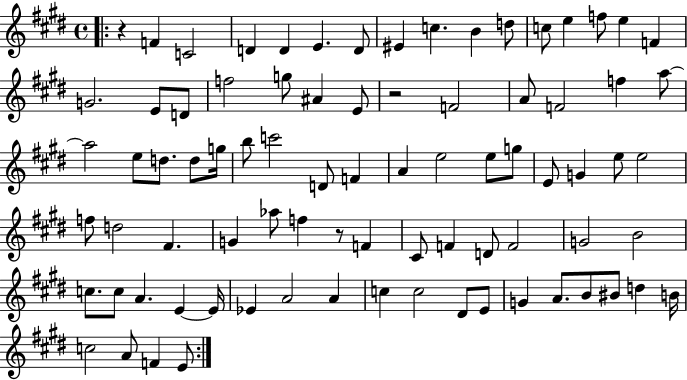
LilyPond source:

{
  \clef treble
  \time 4/4
  \defaultTimeSignature
  \key e \major
  \repeat volta 2 { \bar ".|:" r4 f'4 c'2 | d'4 d'4 e'4. d'8 | eis'4 c''4. b'4 d''8 | c''8 e''4 f''8 e''4 f'4 | \break g'2. e'8 d'8 | f''2 g''8 ais'4 e'8 | r2 f'2 | a'8 f'2 f''4 a''8~ | \break a''2 e''8 d''8. d''8 g''16 | b''8 c'''2 d'8 f'4 | a'4 e''2 e''8 g''8 | e'8 g'4 e''8 e''2 | \break f''8 d''2 fis'4. | g'4 aes''8 f''4 r8 f'4 | cis'8 f'4 d'8 f'2 | g'2 b'2 | \break c''8. c''8 a'4. e'4~ e'16 | ees'4 a'2 a'4 | c''4 c''2 dis'8 e'8 | g'4 a'8. b'8 bis'8 d''4 b'16 | \break c''2 a'8 f'4 e'8 | }
}